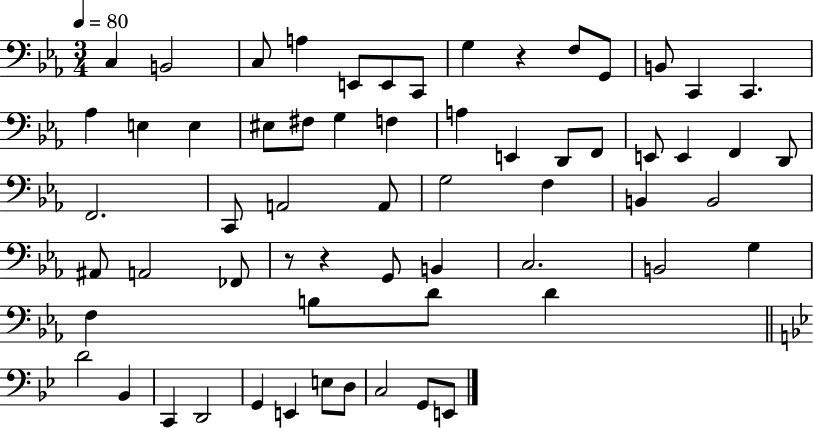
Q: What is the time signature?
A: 3/4